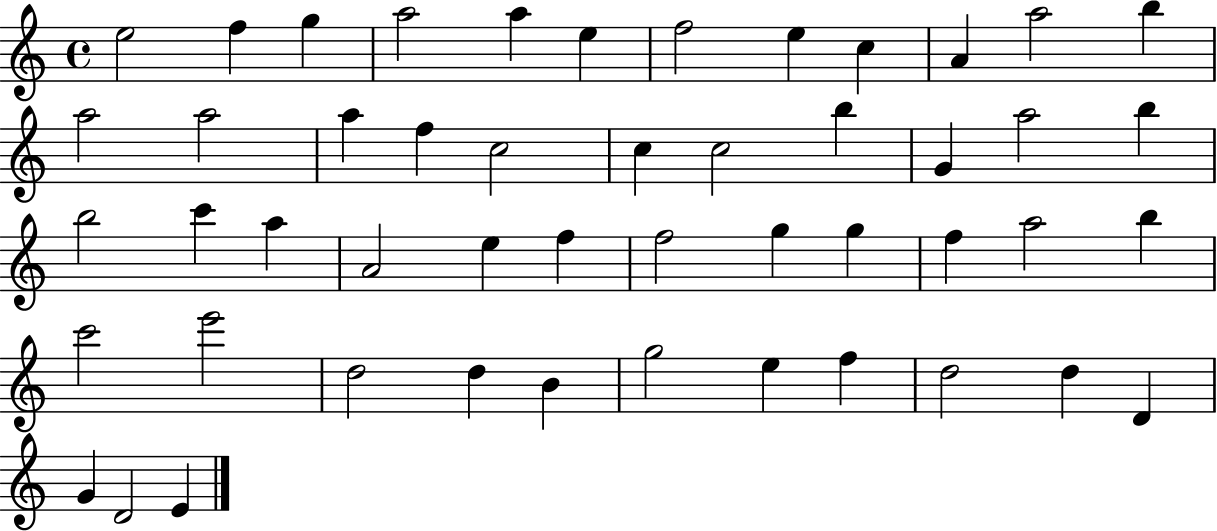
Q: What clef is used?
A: treble